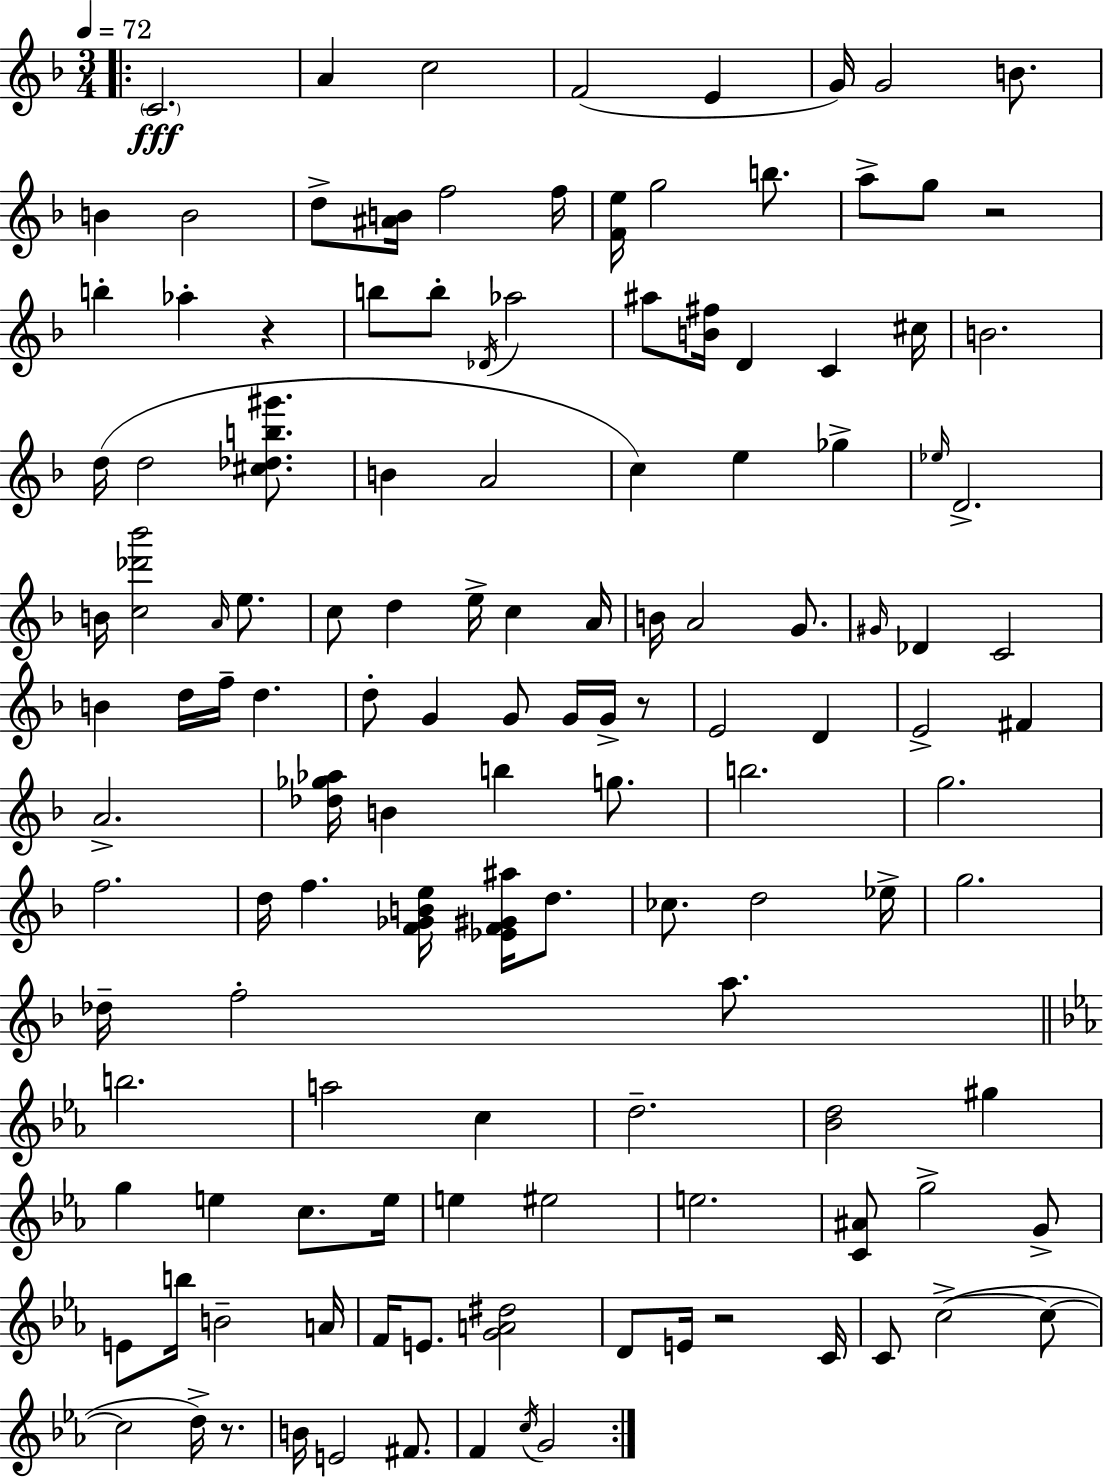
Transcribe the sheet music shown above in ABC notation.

X:1
T:
M:3/4
L:1/8
Q:1/4=72
K:Dm
|: !fff!C6 | A2 c4 | (F4 E2 | G/2) G4 =B3/2 |
=B2 =B4 | !accent!d [^A=B]/2 f4 f/2 | [Fe]/2 g4 =b3/2 | !accent!a g z4 |
.=b2 ._a2 z2 | =b .=b {/_D/2} _a4 | ^a [=B^f]/2 D2 C2 ^c/2 | =B6 |
(d/2 d4 [^c_d=b^g']3/2 | =B2 A4 | c2) e2 !accent!_g2 | {_e/2} !accent!D6 |
=B/2 [c_d'_b']4 {A/2} e3/2 | c d2 !accent!e/2 c2 A/2 | =B/2 A4 G3/2 | {^G/2} _D2 C4 |
=B2 d/2 !tenuto!f/2 d3 | .d G2 G G/2 !accent!G/2 z | E4 D2 | !accent!E4 ^F2 |
!accent!A6 | [_d_g_a]/2 =B2 =b2 =g3/2 | =b6 | g6 |
f6 | d/2 f3 [F_G=Be]/2 [_EF^G^a]/2 d3/2 | _c3/2 d4 !accent!_e/2 | g6 |
!tenuto!_d/2 .f4 a3/2 ||
K:Eb
=b6 | =a4 c2 | !tenuto!d6 | [Bd]4 ^g2 |
g2 =e2 c3/2 =e/2 | =e2 ^e4 | =e6 | [C^A] !accent!g4 !accent!G |
=E =b/2 !tenuto!=B4 =A/2 | F/2 =E3/2 [G=A^d]4 | D =E/2 z4 C/2 | C (!accent!c4- c- |
c4 !accent!d/2) z3/2 | =B/2 =E4 ^F3/2 | F2 {/c/2} G4 :|